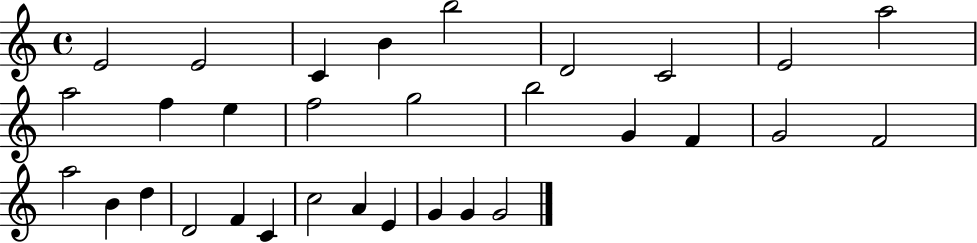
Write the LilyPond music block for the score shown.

{
  \clef treble
  \time 4/4
  \defaultTimeSignature
  \key c \major
  e'2 e'2 | c'4 b'4 b''2 | d'2 c'2 | e'2 a''2 | \break a''2 f''4 e''4 | f''2 g''2 | b''2 g'4 f'4 | g'2 f'2 | \break a''2 b'4 d''4 | d'2 f'4 c'4 | c''2 a'4 e'4 | g'4 g'4 g'2 | \break \bar "|."
}